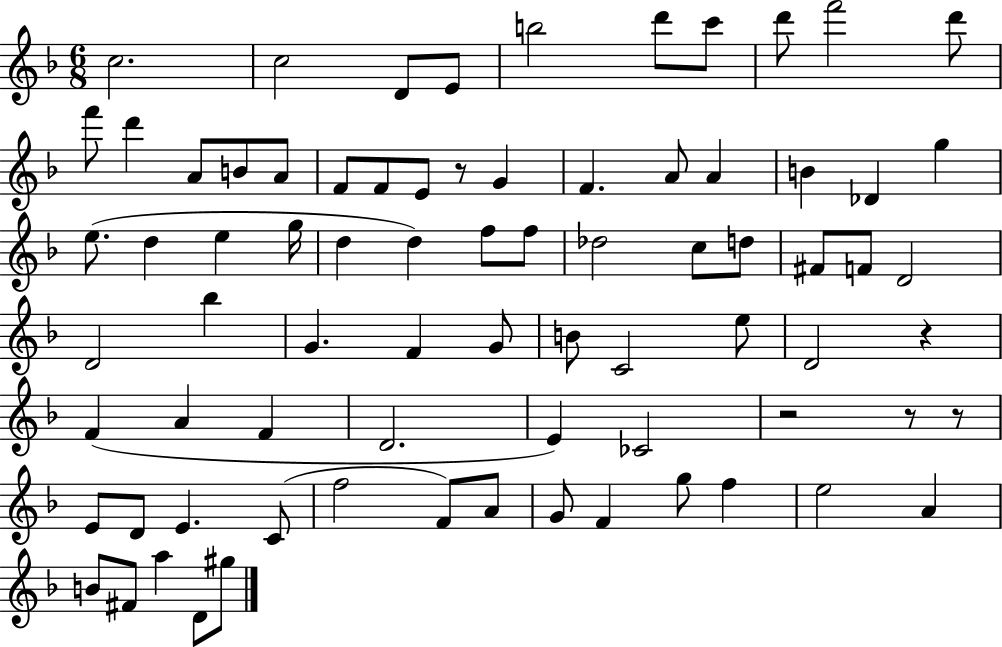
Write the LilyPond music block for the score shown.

{
  \clef treble
  \numericTimeSignature
  \time 6/8
  \key f \major
  c''2. | c''2 d'8 e'8 | b''2 d'''8 c'''8 | d'''8 f'''2 d'''8 | \break f'''8 d'''4 a'8 b'8 a'8 | f'8 f'8 e'8 r8 g'4 | f'4. a'8 a'4 | b'4 des'4 g''4 | \break e''8.( d''4 e''4 g''16 | d''4 d''4) f''8 f''8 | des''2 c''8 d''8 | fis'8 f'8 d'2 | \break d'2 bes''4 | g'4. f'4 g'8 | b'8 c'2 e''8 | d'2 r4 | \break f'4( a'4 f'4 | d'2. | e'4) ces'2 | r2 r8 r8 | \break e'8 d'8 e'4. c'8( | f''2 f'8) a'8 | g'8 f'4 g''8 f''4 | e''2 a'4 | \break b'8 fis'8 a''4 d'8 gis''8 | \bar "|."
}